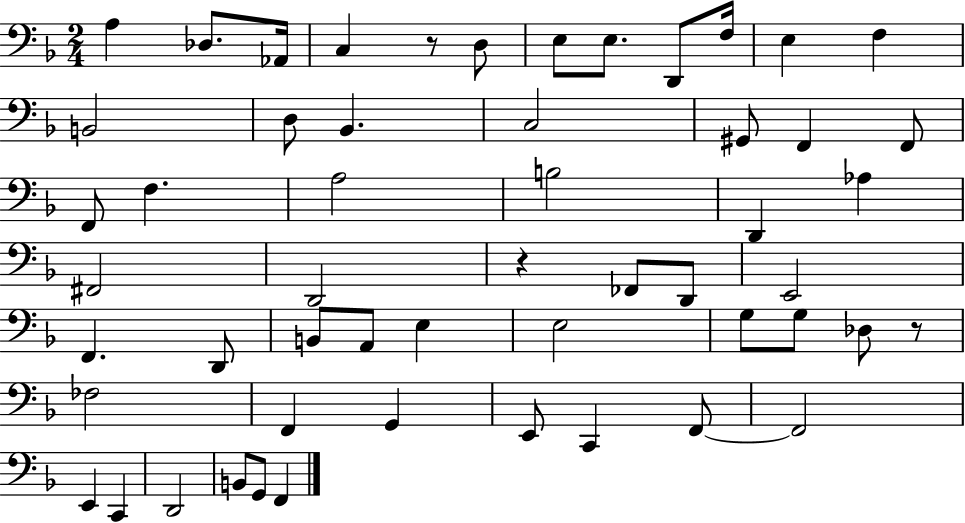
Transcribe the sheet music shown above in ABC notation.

X:1
T:
M:2/4
L:1/8
K:F clef=bass
A,2 _D,3/2 _A,,/2 | C,2 z D, | E, E,3/2 D,, F,/2 | E,2 F,2 |
=B,,4 | D, B,,3 | C,4 | ^G,, F,,2 F,, |
F,, F,3 | A,4 | =B,4 | D,,2 _A,2 |
^F,,4 | D,,4 | z2 _F,, D,, | E,,4 |
F,,3 D,, | =B,, A,, E,2 | E,4 | G, G, _D, z |
_F,4 | F,,2 G,,2 | E,, C,,2 F,,- | F,,4 |
E,,2 C,,2 | D,,4 | =B,, G,, F,,2 |]